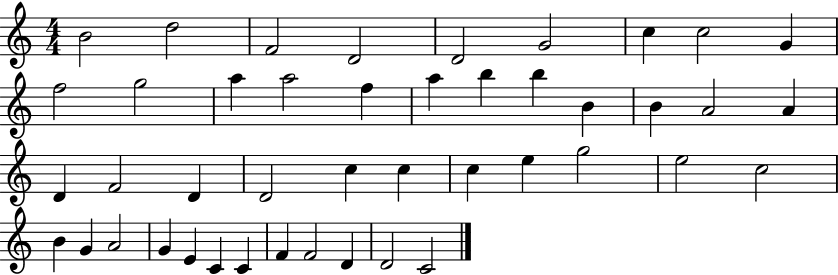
B4/h D5/h F4/h D4/h D4/h G4/h C5/q C5/h G4/q F5/h G5/h A5/q A5/h F5/q A5/q B5/q B5/q B4/q B4/q A4/h A4/q D4/q F4/h D4/q D4/h C5/q C5/q C5/q E5/q G5/h E5/h C5/h B4/q G4/q A4/h G4/q E4/q C4/q C4/q F4/q F4/h D4/q D4/h C4/h